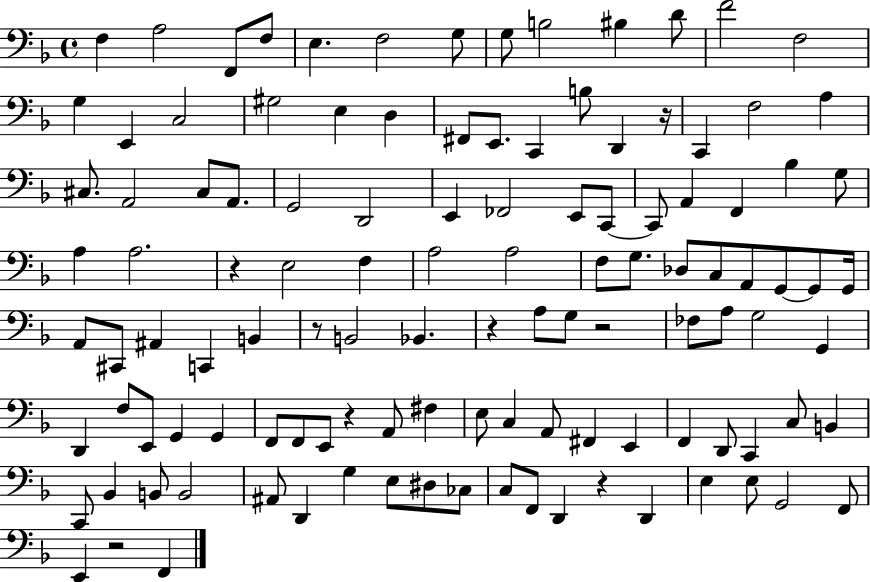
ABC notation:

X:1
T:
M:C
L:1/8
K:F clef=bass
F,2 A,4 F,, F, | E,3 F,4 G, | G, =B,4 ^B,2 D | F4 F,4 |
G,2 E,,2 C,4 | ^G,4 E,2 D,2 | ^F,, E,,3/2 C,,2 =B, D,,2 z/2 | C,,2 F,4 A,2 |
^C,3/2 A,,4 ^C, A,,3/2 | G,,4 D,,4 | E,,2 _F,,4 E,, C,,- | C,, A,,2 F,,2 B,2 G, |
A,2 A,6 | z2 E,4 F,2 | A,4 A,4 | F, G,3/2 _D, C, A,, G,,- G,, G,,/2 |
A,, ^C,, ^A,,2 =C,,2 =B,,2 | z =B,,4 _B,,3 | z2 A, G, z4 | _F, A, G,4 G,,2 |
D,,2 F, E,, G,,2 G,,2 | F,, F,, E,, z2 A,, ^F,2 | E, C,2 A,, ^F,,2 E,,2 | F,,2 D,, C,,2 C, =B,,2 |
C,, B,,2 =B,, =B,,4 | ^A,, D,,2 G,2 E, ^D, _C, | C, F,, D,,2 z2 D,,2 | E,2 E, G,,4 F,, |
E,,2 z4 F,,2 |]